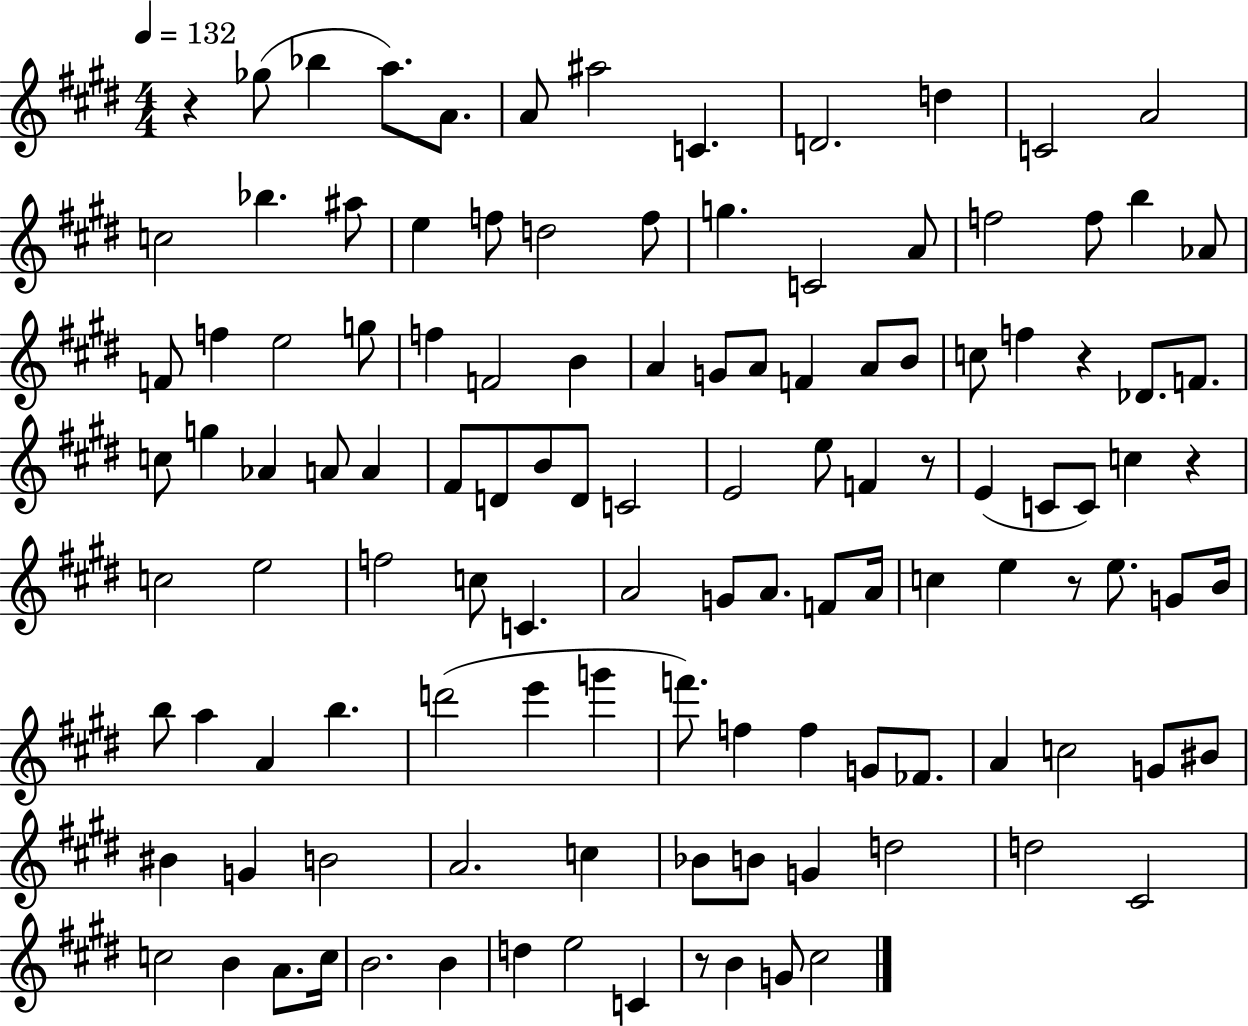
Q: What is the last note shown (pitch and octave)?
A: C#5